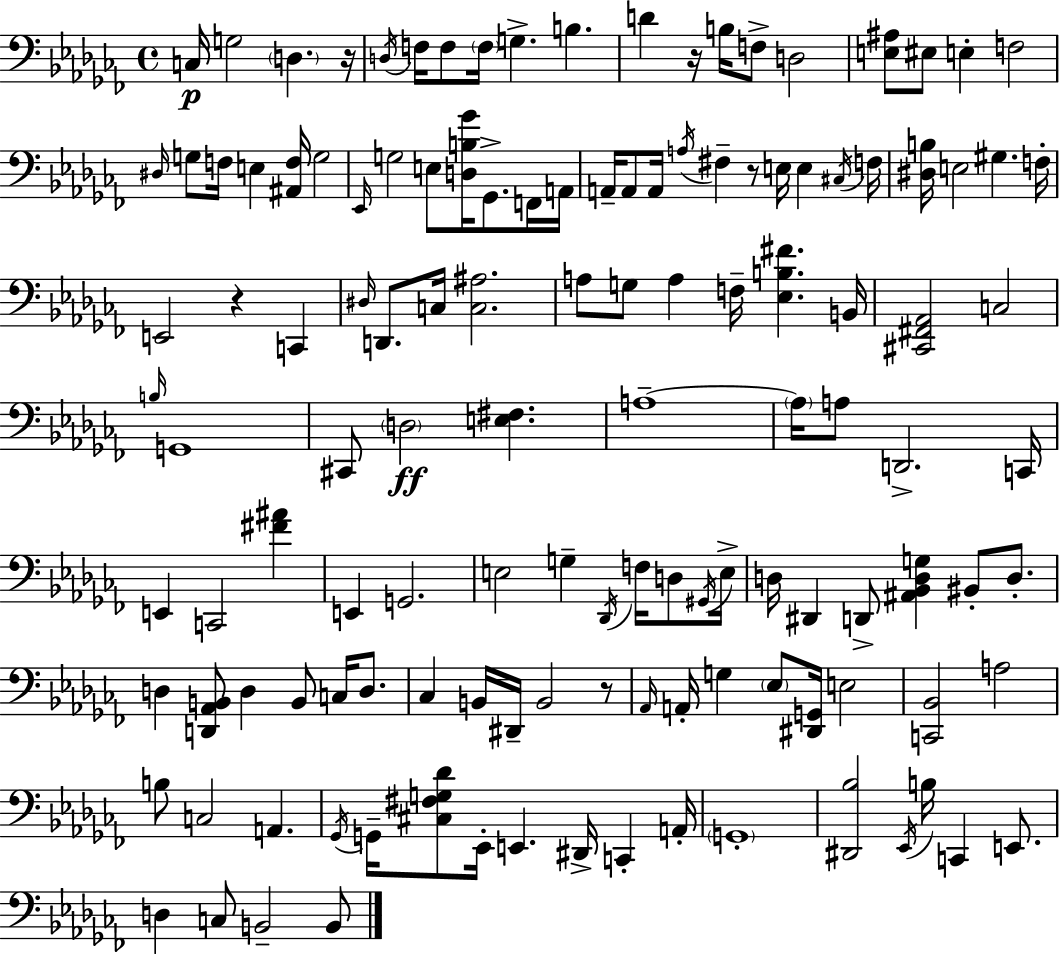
{
  \clef bass
  \time 4/4
  \defaultTimeSignature
  \key aes \minor
  c16\p g2 \parenthesize d4. r16 | \acciaccatura { d16 } f16 f8 \parenthesize f16 g4.-> b4. | d'4 r16 b16 f8-> d2 | <e ais>8 eis8 e4-. f2 | \break \grace { dis16 } g8 f16 e4 <ais, f>16 g2 | \grace { ees,16 } g2 e8 <d b ges'>16 ges,8.-> f,16 a,16 | a,16-- a,8 a,16 \acciaccatura { a16 } fis4-- r8 e16 e4 \acciaccatura { cis16 } f16 | <dis b>16 e2 gis4. f16-. | \break e,2 r4 c,4 | \grace { dis16 } d,8. c16 <c ais>2. | a8 g8 a4 f16-- <ees b fis'>4. b,16 | <cis, fis, aes,>2 c2 | \break \grace { b16 } g,1 | cis,8 \parenthesize d2\ff <e fis>4. | a1--~ | \parenthesize a16 a8 d,2.-> c,16 | \break e,4 c,2 <fis' ais'>4 | e,4 g,2. | e2 g4-- \acciaccatura { des,16 } f16 d8 \acciaccatura { gis,16 } e16-> | d16 dis,4 d,8-> <ais, bes, d g>4 bis,8-. d8.-. | \break d4 <d, aes, b,>8 d4 b,8 c16 d8. | ces4 b,16 dis,16-- b,2 r8 | \grace { aes,16 } a,16-. g4 \parenthesize ees8 <dis, g,>16 e2 | <c, bes,>2 a2 | \break b8 c2 a,4. | \acciaccatura { ges,16 } g,16-- <cis fis g des'>8 ees,16-. e,4. dis,16-> c,4-. a,16-. | \parenthesize g,1-. | <dis, bes>2 \acciaccatura { ees,16 } b16 c,4 e,8. | \break d4 c8 b,2-- b,8 | \bar "|."
}